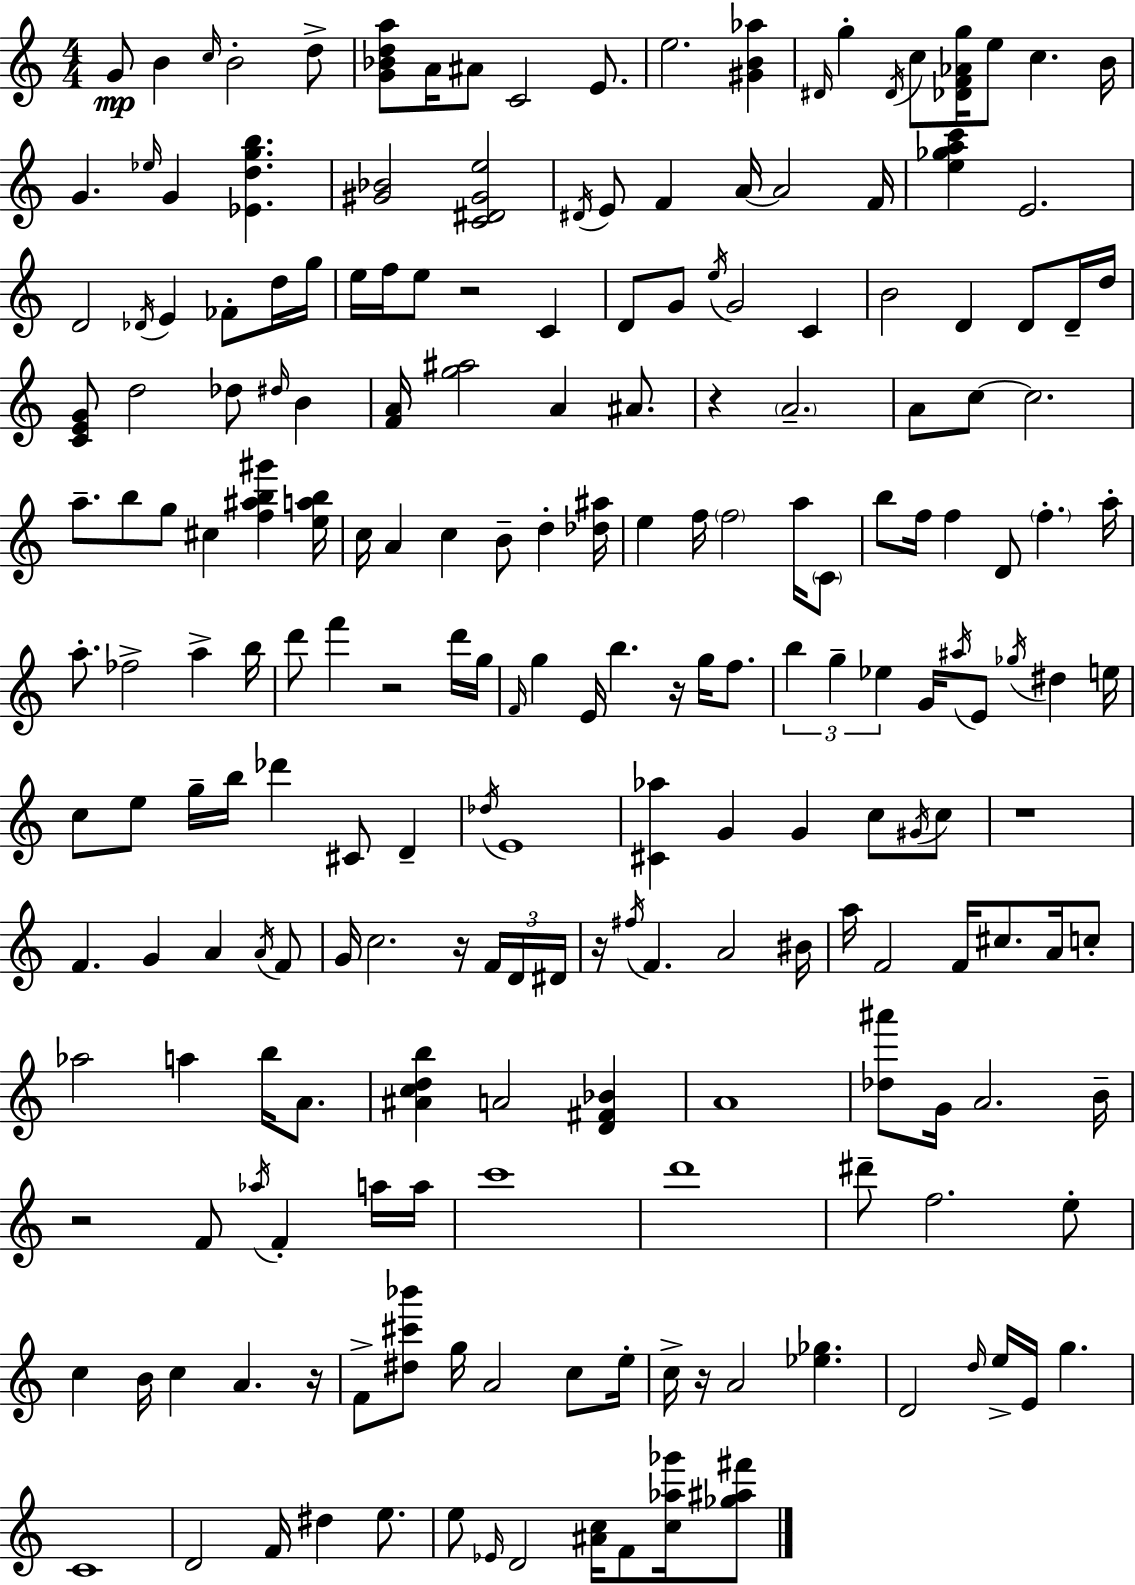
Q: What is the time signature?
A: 4/4